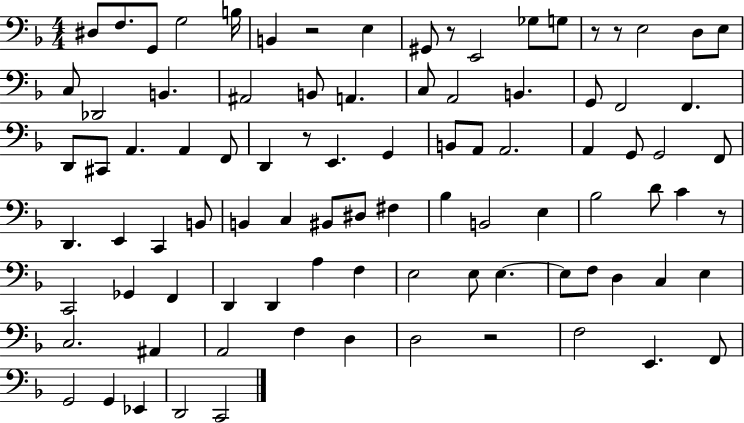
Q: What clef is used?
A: bass